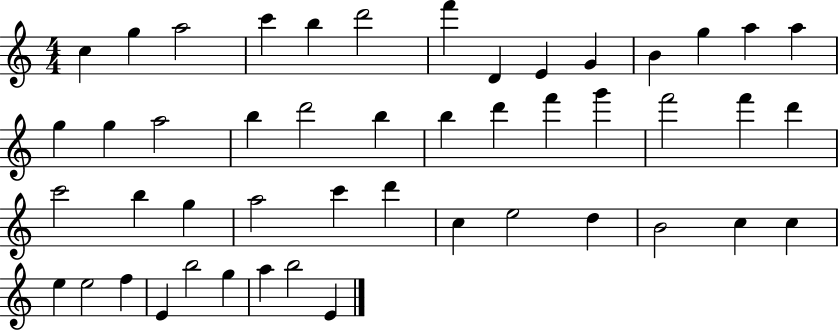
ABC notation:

X:1
T:
M:4/4
L:1/8
K:C
c2 g2 a4 | c'2 b2 d'4 | f'2 D2 E2 G2 | B2 g2 a2 a2 |
g2 g2 a4 | b2 d'4 b2 | b2 d'2 f'2 g'2 | f'4 f'2 d'2 |
c'4 b2 g2 | a4 c'2 d'2 | c2 e4 d2 | B4 c2 c2 |
e2 e4 f2 | E2 b4 g2 | a2 b4 E2 |]